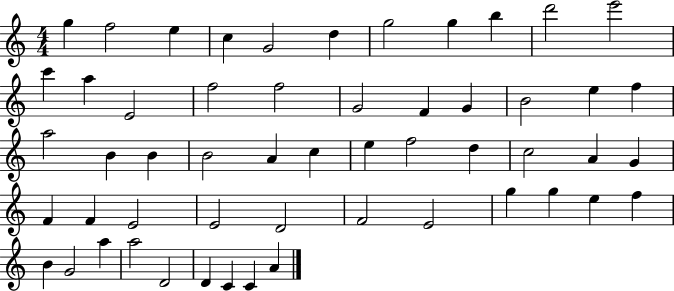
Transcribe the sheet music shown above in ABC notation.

X:1
T:
M:4/4
L:1/8
K:C
g2 f4 e2 | c2 G4 d2 | g4 g2 b2 | d'4 e'4 |
c'2 a2 E4 | f4 f4 | G4 F2 G2 | B4 e2 f2 |
a4 B2 B2 | B4 A2 c2 | e2 f4 d2 | c4 A2 G2 |
F2 F2 E4 | E4 D4 | F4 E4 | g2 g2 e2 f2 |
B2 G4 a2 | a4 D4 | D2 C2 C2 A2 |]